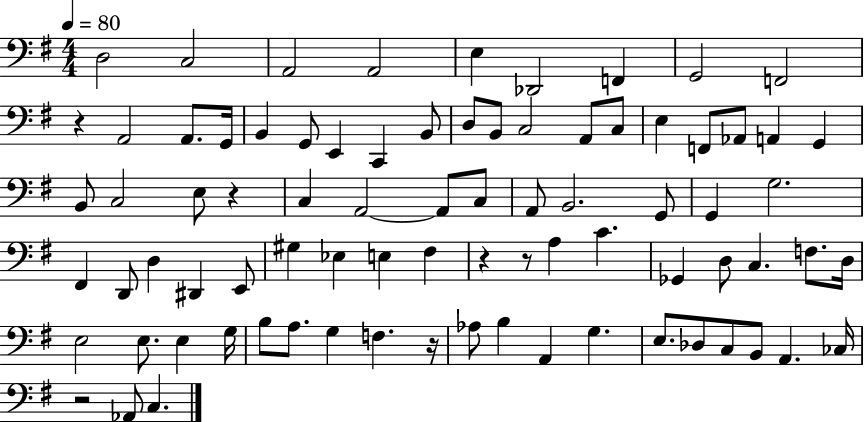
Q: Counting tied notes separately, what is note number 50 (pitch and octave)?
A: C4